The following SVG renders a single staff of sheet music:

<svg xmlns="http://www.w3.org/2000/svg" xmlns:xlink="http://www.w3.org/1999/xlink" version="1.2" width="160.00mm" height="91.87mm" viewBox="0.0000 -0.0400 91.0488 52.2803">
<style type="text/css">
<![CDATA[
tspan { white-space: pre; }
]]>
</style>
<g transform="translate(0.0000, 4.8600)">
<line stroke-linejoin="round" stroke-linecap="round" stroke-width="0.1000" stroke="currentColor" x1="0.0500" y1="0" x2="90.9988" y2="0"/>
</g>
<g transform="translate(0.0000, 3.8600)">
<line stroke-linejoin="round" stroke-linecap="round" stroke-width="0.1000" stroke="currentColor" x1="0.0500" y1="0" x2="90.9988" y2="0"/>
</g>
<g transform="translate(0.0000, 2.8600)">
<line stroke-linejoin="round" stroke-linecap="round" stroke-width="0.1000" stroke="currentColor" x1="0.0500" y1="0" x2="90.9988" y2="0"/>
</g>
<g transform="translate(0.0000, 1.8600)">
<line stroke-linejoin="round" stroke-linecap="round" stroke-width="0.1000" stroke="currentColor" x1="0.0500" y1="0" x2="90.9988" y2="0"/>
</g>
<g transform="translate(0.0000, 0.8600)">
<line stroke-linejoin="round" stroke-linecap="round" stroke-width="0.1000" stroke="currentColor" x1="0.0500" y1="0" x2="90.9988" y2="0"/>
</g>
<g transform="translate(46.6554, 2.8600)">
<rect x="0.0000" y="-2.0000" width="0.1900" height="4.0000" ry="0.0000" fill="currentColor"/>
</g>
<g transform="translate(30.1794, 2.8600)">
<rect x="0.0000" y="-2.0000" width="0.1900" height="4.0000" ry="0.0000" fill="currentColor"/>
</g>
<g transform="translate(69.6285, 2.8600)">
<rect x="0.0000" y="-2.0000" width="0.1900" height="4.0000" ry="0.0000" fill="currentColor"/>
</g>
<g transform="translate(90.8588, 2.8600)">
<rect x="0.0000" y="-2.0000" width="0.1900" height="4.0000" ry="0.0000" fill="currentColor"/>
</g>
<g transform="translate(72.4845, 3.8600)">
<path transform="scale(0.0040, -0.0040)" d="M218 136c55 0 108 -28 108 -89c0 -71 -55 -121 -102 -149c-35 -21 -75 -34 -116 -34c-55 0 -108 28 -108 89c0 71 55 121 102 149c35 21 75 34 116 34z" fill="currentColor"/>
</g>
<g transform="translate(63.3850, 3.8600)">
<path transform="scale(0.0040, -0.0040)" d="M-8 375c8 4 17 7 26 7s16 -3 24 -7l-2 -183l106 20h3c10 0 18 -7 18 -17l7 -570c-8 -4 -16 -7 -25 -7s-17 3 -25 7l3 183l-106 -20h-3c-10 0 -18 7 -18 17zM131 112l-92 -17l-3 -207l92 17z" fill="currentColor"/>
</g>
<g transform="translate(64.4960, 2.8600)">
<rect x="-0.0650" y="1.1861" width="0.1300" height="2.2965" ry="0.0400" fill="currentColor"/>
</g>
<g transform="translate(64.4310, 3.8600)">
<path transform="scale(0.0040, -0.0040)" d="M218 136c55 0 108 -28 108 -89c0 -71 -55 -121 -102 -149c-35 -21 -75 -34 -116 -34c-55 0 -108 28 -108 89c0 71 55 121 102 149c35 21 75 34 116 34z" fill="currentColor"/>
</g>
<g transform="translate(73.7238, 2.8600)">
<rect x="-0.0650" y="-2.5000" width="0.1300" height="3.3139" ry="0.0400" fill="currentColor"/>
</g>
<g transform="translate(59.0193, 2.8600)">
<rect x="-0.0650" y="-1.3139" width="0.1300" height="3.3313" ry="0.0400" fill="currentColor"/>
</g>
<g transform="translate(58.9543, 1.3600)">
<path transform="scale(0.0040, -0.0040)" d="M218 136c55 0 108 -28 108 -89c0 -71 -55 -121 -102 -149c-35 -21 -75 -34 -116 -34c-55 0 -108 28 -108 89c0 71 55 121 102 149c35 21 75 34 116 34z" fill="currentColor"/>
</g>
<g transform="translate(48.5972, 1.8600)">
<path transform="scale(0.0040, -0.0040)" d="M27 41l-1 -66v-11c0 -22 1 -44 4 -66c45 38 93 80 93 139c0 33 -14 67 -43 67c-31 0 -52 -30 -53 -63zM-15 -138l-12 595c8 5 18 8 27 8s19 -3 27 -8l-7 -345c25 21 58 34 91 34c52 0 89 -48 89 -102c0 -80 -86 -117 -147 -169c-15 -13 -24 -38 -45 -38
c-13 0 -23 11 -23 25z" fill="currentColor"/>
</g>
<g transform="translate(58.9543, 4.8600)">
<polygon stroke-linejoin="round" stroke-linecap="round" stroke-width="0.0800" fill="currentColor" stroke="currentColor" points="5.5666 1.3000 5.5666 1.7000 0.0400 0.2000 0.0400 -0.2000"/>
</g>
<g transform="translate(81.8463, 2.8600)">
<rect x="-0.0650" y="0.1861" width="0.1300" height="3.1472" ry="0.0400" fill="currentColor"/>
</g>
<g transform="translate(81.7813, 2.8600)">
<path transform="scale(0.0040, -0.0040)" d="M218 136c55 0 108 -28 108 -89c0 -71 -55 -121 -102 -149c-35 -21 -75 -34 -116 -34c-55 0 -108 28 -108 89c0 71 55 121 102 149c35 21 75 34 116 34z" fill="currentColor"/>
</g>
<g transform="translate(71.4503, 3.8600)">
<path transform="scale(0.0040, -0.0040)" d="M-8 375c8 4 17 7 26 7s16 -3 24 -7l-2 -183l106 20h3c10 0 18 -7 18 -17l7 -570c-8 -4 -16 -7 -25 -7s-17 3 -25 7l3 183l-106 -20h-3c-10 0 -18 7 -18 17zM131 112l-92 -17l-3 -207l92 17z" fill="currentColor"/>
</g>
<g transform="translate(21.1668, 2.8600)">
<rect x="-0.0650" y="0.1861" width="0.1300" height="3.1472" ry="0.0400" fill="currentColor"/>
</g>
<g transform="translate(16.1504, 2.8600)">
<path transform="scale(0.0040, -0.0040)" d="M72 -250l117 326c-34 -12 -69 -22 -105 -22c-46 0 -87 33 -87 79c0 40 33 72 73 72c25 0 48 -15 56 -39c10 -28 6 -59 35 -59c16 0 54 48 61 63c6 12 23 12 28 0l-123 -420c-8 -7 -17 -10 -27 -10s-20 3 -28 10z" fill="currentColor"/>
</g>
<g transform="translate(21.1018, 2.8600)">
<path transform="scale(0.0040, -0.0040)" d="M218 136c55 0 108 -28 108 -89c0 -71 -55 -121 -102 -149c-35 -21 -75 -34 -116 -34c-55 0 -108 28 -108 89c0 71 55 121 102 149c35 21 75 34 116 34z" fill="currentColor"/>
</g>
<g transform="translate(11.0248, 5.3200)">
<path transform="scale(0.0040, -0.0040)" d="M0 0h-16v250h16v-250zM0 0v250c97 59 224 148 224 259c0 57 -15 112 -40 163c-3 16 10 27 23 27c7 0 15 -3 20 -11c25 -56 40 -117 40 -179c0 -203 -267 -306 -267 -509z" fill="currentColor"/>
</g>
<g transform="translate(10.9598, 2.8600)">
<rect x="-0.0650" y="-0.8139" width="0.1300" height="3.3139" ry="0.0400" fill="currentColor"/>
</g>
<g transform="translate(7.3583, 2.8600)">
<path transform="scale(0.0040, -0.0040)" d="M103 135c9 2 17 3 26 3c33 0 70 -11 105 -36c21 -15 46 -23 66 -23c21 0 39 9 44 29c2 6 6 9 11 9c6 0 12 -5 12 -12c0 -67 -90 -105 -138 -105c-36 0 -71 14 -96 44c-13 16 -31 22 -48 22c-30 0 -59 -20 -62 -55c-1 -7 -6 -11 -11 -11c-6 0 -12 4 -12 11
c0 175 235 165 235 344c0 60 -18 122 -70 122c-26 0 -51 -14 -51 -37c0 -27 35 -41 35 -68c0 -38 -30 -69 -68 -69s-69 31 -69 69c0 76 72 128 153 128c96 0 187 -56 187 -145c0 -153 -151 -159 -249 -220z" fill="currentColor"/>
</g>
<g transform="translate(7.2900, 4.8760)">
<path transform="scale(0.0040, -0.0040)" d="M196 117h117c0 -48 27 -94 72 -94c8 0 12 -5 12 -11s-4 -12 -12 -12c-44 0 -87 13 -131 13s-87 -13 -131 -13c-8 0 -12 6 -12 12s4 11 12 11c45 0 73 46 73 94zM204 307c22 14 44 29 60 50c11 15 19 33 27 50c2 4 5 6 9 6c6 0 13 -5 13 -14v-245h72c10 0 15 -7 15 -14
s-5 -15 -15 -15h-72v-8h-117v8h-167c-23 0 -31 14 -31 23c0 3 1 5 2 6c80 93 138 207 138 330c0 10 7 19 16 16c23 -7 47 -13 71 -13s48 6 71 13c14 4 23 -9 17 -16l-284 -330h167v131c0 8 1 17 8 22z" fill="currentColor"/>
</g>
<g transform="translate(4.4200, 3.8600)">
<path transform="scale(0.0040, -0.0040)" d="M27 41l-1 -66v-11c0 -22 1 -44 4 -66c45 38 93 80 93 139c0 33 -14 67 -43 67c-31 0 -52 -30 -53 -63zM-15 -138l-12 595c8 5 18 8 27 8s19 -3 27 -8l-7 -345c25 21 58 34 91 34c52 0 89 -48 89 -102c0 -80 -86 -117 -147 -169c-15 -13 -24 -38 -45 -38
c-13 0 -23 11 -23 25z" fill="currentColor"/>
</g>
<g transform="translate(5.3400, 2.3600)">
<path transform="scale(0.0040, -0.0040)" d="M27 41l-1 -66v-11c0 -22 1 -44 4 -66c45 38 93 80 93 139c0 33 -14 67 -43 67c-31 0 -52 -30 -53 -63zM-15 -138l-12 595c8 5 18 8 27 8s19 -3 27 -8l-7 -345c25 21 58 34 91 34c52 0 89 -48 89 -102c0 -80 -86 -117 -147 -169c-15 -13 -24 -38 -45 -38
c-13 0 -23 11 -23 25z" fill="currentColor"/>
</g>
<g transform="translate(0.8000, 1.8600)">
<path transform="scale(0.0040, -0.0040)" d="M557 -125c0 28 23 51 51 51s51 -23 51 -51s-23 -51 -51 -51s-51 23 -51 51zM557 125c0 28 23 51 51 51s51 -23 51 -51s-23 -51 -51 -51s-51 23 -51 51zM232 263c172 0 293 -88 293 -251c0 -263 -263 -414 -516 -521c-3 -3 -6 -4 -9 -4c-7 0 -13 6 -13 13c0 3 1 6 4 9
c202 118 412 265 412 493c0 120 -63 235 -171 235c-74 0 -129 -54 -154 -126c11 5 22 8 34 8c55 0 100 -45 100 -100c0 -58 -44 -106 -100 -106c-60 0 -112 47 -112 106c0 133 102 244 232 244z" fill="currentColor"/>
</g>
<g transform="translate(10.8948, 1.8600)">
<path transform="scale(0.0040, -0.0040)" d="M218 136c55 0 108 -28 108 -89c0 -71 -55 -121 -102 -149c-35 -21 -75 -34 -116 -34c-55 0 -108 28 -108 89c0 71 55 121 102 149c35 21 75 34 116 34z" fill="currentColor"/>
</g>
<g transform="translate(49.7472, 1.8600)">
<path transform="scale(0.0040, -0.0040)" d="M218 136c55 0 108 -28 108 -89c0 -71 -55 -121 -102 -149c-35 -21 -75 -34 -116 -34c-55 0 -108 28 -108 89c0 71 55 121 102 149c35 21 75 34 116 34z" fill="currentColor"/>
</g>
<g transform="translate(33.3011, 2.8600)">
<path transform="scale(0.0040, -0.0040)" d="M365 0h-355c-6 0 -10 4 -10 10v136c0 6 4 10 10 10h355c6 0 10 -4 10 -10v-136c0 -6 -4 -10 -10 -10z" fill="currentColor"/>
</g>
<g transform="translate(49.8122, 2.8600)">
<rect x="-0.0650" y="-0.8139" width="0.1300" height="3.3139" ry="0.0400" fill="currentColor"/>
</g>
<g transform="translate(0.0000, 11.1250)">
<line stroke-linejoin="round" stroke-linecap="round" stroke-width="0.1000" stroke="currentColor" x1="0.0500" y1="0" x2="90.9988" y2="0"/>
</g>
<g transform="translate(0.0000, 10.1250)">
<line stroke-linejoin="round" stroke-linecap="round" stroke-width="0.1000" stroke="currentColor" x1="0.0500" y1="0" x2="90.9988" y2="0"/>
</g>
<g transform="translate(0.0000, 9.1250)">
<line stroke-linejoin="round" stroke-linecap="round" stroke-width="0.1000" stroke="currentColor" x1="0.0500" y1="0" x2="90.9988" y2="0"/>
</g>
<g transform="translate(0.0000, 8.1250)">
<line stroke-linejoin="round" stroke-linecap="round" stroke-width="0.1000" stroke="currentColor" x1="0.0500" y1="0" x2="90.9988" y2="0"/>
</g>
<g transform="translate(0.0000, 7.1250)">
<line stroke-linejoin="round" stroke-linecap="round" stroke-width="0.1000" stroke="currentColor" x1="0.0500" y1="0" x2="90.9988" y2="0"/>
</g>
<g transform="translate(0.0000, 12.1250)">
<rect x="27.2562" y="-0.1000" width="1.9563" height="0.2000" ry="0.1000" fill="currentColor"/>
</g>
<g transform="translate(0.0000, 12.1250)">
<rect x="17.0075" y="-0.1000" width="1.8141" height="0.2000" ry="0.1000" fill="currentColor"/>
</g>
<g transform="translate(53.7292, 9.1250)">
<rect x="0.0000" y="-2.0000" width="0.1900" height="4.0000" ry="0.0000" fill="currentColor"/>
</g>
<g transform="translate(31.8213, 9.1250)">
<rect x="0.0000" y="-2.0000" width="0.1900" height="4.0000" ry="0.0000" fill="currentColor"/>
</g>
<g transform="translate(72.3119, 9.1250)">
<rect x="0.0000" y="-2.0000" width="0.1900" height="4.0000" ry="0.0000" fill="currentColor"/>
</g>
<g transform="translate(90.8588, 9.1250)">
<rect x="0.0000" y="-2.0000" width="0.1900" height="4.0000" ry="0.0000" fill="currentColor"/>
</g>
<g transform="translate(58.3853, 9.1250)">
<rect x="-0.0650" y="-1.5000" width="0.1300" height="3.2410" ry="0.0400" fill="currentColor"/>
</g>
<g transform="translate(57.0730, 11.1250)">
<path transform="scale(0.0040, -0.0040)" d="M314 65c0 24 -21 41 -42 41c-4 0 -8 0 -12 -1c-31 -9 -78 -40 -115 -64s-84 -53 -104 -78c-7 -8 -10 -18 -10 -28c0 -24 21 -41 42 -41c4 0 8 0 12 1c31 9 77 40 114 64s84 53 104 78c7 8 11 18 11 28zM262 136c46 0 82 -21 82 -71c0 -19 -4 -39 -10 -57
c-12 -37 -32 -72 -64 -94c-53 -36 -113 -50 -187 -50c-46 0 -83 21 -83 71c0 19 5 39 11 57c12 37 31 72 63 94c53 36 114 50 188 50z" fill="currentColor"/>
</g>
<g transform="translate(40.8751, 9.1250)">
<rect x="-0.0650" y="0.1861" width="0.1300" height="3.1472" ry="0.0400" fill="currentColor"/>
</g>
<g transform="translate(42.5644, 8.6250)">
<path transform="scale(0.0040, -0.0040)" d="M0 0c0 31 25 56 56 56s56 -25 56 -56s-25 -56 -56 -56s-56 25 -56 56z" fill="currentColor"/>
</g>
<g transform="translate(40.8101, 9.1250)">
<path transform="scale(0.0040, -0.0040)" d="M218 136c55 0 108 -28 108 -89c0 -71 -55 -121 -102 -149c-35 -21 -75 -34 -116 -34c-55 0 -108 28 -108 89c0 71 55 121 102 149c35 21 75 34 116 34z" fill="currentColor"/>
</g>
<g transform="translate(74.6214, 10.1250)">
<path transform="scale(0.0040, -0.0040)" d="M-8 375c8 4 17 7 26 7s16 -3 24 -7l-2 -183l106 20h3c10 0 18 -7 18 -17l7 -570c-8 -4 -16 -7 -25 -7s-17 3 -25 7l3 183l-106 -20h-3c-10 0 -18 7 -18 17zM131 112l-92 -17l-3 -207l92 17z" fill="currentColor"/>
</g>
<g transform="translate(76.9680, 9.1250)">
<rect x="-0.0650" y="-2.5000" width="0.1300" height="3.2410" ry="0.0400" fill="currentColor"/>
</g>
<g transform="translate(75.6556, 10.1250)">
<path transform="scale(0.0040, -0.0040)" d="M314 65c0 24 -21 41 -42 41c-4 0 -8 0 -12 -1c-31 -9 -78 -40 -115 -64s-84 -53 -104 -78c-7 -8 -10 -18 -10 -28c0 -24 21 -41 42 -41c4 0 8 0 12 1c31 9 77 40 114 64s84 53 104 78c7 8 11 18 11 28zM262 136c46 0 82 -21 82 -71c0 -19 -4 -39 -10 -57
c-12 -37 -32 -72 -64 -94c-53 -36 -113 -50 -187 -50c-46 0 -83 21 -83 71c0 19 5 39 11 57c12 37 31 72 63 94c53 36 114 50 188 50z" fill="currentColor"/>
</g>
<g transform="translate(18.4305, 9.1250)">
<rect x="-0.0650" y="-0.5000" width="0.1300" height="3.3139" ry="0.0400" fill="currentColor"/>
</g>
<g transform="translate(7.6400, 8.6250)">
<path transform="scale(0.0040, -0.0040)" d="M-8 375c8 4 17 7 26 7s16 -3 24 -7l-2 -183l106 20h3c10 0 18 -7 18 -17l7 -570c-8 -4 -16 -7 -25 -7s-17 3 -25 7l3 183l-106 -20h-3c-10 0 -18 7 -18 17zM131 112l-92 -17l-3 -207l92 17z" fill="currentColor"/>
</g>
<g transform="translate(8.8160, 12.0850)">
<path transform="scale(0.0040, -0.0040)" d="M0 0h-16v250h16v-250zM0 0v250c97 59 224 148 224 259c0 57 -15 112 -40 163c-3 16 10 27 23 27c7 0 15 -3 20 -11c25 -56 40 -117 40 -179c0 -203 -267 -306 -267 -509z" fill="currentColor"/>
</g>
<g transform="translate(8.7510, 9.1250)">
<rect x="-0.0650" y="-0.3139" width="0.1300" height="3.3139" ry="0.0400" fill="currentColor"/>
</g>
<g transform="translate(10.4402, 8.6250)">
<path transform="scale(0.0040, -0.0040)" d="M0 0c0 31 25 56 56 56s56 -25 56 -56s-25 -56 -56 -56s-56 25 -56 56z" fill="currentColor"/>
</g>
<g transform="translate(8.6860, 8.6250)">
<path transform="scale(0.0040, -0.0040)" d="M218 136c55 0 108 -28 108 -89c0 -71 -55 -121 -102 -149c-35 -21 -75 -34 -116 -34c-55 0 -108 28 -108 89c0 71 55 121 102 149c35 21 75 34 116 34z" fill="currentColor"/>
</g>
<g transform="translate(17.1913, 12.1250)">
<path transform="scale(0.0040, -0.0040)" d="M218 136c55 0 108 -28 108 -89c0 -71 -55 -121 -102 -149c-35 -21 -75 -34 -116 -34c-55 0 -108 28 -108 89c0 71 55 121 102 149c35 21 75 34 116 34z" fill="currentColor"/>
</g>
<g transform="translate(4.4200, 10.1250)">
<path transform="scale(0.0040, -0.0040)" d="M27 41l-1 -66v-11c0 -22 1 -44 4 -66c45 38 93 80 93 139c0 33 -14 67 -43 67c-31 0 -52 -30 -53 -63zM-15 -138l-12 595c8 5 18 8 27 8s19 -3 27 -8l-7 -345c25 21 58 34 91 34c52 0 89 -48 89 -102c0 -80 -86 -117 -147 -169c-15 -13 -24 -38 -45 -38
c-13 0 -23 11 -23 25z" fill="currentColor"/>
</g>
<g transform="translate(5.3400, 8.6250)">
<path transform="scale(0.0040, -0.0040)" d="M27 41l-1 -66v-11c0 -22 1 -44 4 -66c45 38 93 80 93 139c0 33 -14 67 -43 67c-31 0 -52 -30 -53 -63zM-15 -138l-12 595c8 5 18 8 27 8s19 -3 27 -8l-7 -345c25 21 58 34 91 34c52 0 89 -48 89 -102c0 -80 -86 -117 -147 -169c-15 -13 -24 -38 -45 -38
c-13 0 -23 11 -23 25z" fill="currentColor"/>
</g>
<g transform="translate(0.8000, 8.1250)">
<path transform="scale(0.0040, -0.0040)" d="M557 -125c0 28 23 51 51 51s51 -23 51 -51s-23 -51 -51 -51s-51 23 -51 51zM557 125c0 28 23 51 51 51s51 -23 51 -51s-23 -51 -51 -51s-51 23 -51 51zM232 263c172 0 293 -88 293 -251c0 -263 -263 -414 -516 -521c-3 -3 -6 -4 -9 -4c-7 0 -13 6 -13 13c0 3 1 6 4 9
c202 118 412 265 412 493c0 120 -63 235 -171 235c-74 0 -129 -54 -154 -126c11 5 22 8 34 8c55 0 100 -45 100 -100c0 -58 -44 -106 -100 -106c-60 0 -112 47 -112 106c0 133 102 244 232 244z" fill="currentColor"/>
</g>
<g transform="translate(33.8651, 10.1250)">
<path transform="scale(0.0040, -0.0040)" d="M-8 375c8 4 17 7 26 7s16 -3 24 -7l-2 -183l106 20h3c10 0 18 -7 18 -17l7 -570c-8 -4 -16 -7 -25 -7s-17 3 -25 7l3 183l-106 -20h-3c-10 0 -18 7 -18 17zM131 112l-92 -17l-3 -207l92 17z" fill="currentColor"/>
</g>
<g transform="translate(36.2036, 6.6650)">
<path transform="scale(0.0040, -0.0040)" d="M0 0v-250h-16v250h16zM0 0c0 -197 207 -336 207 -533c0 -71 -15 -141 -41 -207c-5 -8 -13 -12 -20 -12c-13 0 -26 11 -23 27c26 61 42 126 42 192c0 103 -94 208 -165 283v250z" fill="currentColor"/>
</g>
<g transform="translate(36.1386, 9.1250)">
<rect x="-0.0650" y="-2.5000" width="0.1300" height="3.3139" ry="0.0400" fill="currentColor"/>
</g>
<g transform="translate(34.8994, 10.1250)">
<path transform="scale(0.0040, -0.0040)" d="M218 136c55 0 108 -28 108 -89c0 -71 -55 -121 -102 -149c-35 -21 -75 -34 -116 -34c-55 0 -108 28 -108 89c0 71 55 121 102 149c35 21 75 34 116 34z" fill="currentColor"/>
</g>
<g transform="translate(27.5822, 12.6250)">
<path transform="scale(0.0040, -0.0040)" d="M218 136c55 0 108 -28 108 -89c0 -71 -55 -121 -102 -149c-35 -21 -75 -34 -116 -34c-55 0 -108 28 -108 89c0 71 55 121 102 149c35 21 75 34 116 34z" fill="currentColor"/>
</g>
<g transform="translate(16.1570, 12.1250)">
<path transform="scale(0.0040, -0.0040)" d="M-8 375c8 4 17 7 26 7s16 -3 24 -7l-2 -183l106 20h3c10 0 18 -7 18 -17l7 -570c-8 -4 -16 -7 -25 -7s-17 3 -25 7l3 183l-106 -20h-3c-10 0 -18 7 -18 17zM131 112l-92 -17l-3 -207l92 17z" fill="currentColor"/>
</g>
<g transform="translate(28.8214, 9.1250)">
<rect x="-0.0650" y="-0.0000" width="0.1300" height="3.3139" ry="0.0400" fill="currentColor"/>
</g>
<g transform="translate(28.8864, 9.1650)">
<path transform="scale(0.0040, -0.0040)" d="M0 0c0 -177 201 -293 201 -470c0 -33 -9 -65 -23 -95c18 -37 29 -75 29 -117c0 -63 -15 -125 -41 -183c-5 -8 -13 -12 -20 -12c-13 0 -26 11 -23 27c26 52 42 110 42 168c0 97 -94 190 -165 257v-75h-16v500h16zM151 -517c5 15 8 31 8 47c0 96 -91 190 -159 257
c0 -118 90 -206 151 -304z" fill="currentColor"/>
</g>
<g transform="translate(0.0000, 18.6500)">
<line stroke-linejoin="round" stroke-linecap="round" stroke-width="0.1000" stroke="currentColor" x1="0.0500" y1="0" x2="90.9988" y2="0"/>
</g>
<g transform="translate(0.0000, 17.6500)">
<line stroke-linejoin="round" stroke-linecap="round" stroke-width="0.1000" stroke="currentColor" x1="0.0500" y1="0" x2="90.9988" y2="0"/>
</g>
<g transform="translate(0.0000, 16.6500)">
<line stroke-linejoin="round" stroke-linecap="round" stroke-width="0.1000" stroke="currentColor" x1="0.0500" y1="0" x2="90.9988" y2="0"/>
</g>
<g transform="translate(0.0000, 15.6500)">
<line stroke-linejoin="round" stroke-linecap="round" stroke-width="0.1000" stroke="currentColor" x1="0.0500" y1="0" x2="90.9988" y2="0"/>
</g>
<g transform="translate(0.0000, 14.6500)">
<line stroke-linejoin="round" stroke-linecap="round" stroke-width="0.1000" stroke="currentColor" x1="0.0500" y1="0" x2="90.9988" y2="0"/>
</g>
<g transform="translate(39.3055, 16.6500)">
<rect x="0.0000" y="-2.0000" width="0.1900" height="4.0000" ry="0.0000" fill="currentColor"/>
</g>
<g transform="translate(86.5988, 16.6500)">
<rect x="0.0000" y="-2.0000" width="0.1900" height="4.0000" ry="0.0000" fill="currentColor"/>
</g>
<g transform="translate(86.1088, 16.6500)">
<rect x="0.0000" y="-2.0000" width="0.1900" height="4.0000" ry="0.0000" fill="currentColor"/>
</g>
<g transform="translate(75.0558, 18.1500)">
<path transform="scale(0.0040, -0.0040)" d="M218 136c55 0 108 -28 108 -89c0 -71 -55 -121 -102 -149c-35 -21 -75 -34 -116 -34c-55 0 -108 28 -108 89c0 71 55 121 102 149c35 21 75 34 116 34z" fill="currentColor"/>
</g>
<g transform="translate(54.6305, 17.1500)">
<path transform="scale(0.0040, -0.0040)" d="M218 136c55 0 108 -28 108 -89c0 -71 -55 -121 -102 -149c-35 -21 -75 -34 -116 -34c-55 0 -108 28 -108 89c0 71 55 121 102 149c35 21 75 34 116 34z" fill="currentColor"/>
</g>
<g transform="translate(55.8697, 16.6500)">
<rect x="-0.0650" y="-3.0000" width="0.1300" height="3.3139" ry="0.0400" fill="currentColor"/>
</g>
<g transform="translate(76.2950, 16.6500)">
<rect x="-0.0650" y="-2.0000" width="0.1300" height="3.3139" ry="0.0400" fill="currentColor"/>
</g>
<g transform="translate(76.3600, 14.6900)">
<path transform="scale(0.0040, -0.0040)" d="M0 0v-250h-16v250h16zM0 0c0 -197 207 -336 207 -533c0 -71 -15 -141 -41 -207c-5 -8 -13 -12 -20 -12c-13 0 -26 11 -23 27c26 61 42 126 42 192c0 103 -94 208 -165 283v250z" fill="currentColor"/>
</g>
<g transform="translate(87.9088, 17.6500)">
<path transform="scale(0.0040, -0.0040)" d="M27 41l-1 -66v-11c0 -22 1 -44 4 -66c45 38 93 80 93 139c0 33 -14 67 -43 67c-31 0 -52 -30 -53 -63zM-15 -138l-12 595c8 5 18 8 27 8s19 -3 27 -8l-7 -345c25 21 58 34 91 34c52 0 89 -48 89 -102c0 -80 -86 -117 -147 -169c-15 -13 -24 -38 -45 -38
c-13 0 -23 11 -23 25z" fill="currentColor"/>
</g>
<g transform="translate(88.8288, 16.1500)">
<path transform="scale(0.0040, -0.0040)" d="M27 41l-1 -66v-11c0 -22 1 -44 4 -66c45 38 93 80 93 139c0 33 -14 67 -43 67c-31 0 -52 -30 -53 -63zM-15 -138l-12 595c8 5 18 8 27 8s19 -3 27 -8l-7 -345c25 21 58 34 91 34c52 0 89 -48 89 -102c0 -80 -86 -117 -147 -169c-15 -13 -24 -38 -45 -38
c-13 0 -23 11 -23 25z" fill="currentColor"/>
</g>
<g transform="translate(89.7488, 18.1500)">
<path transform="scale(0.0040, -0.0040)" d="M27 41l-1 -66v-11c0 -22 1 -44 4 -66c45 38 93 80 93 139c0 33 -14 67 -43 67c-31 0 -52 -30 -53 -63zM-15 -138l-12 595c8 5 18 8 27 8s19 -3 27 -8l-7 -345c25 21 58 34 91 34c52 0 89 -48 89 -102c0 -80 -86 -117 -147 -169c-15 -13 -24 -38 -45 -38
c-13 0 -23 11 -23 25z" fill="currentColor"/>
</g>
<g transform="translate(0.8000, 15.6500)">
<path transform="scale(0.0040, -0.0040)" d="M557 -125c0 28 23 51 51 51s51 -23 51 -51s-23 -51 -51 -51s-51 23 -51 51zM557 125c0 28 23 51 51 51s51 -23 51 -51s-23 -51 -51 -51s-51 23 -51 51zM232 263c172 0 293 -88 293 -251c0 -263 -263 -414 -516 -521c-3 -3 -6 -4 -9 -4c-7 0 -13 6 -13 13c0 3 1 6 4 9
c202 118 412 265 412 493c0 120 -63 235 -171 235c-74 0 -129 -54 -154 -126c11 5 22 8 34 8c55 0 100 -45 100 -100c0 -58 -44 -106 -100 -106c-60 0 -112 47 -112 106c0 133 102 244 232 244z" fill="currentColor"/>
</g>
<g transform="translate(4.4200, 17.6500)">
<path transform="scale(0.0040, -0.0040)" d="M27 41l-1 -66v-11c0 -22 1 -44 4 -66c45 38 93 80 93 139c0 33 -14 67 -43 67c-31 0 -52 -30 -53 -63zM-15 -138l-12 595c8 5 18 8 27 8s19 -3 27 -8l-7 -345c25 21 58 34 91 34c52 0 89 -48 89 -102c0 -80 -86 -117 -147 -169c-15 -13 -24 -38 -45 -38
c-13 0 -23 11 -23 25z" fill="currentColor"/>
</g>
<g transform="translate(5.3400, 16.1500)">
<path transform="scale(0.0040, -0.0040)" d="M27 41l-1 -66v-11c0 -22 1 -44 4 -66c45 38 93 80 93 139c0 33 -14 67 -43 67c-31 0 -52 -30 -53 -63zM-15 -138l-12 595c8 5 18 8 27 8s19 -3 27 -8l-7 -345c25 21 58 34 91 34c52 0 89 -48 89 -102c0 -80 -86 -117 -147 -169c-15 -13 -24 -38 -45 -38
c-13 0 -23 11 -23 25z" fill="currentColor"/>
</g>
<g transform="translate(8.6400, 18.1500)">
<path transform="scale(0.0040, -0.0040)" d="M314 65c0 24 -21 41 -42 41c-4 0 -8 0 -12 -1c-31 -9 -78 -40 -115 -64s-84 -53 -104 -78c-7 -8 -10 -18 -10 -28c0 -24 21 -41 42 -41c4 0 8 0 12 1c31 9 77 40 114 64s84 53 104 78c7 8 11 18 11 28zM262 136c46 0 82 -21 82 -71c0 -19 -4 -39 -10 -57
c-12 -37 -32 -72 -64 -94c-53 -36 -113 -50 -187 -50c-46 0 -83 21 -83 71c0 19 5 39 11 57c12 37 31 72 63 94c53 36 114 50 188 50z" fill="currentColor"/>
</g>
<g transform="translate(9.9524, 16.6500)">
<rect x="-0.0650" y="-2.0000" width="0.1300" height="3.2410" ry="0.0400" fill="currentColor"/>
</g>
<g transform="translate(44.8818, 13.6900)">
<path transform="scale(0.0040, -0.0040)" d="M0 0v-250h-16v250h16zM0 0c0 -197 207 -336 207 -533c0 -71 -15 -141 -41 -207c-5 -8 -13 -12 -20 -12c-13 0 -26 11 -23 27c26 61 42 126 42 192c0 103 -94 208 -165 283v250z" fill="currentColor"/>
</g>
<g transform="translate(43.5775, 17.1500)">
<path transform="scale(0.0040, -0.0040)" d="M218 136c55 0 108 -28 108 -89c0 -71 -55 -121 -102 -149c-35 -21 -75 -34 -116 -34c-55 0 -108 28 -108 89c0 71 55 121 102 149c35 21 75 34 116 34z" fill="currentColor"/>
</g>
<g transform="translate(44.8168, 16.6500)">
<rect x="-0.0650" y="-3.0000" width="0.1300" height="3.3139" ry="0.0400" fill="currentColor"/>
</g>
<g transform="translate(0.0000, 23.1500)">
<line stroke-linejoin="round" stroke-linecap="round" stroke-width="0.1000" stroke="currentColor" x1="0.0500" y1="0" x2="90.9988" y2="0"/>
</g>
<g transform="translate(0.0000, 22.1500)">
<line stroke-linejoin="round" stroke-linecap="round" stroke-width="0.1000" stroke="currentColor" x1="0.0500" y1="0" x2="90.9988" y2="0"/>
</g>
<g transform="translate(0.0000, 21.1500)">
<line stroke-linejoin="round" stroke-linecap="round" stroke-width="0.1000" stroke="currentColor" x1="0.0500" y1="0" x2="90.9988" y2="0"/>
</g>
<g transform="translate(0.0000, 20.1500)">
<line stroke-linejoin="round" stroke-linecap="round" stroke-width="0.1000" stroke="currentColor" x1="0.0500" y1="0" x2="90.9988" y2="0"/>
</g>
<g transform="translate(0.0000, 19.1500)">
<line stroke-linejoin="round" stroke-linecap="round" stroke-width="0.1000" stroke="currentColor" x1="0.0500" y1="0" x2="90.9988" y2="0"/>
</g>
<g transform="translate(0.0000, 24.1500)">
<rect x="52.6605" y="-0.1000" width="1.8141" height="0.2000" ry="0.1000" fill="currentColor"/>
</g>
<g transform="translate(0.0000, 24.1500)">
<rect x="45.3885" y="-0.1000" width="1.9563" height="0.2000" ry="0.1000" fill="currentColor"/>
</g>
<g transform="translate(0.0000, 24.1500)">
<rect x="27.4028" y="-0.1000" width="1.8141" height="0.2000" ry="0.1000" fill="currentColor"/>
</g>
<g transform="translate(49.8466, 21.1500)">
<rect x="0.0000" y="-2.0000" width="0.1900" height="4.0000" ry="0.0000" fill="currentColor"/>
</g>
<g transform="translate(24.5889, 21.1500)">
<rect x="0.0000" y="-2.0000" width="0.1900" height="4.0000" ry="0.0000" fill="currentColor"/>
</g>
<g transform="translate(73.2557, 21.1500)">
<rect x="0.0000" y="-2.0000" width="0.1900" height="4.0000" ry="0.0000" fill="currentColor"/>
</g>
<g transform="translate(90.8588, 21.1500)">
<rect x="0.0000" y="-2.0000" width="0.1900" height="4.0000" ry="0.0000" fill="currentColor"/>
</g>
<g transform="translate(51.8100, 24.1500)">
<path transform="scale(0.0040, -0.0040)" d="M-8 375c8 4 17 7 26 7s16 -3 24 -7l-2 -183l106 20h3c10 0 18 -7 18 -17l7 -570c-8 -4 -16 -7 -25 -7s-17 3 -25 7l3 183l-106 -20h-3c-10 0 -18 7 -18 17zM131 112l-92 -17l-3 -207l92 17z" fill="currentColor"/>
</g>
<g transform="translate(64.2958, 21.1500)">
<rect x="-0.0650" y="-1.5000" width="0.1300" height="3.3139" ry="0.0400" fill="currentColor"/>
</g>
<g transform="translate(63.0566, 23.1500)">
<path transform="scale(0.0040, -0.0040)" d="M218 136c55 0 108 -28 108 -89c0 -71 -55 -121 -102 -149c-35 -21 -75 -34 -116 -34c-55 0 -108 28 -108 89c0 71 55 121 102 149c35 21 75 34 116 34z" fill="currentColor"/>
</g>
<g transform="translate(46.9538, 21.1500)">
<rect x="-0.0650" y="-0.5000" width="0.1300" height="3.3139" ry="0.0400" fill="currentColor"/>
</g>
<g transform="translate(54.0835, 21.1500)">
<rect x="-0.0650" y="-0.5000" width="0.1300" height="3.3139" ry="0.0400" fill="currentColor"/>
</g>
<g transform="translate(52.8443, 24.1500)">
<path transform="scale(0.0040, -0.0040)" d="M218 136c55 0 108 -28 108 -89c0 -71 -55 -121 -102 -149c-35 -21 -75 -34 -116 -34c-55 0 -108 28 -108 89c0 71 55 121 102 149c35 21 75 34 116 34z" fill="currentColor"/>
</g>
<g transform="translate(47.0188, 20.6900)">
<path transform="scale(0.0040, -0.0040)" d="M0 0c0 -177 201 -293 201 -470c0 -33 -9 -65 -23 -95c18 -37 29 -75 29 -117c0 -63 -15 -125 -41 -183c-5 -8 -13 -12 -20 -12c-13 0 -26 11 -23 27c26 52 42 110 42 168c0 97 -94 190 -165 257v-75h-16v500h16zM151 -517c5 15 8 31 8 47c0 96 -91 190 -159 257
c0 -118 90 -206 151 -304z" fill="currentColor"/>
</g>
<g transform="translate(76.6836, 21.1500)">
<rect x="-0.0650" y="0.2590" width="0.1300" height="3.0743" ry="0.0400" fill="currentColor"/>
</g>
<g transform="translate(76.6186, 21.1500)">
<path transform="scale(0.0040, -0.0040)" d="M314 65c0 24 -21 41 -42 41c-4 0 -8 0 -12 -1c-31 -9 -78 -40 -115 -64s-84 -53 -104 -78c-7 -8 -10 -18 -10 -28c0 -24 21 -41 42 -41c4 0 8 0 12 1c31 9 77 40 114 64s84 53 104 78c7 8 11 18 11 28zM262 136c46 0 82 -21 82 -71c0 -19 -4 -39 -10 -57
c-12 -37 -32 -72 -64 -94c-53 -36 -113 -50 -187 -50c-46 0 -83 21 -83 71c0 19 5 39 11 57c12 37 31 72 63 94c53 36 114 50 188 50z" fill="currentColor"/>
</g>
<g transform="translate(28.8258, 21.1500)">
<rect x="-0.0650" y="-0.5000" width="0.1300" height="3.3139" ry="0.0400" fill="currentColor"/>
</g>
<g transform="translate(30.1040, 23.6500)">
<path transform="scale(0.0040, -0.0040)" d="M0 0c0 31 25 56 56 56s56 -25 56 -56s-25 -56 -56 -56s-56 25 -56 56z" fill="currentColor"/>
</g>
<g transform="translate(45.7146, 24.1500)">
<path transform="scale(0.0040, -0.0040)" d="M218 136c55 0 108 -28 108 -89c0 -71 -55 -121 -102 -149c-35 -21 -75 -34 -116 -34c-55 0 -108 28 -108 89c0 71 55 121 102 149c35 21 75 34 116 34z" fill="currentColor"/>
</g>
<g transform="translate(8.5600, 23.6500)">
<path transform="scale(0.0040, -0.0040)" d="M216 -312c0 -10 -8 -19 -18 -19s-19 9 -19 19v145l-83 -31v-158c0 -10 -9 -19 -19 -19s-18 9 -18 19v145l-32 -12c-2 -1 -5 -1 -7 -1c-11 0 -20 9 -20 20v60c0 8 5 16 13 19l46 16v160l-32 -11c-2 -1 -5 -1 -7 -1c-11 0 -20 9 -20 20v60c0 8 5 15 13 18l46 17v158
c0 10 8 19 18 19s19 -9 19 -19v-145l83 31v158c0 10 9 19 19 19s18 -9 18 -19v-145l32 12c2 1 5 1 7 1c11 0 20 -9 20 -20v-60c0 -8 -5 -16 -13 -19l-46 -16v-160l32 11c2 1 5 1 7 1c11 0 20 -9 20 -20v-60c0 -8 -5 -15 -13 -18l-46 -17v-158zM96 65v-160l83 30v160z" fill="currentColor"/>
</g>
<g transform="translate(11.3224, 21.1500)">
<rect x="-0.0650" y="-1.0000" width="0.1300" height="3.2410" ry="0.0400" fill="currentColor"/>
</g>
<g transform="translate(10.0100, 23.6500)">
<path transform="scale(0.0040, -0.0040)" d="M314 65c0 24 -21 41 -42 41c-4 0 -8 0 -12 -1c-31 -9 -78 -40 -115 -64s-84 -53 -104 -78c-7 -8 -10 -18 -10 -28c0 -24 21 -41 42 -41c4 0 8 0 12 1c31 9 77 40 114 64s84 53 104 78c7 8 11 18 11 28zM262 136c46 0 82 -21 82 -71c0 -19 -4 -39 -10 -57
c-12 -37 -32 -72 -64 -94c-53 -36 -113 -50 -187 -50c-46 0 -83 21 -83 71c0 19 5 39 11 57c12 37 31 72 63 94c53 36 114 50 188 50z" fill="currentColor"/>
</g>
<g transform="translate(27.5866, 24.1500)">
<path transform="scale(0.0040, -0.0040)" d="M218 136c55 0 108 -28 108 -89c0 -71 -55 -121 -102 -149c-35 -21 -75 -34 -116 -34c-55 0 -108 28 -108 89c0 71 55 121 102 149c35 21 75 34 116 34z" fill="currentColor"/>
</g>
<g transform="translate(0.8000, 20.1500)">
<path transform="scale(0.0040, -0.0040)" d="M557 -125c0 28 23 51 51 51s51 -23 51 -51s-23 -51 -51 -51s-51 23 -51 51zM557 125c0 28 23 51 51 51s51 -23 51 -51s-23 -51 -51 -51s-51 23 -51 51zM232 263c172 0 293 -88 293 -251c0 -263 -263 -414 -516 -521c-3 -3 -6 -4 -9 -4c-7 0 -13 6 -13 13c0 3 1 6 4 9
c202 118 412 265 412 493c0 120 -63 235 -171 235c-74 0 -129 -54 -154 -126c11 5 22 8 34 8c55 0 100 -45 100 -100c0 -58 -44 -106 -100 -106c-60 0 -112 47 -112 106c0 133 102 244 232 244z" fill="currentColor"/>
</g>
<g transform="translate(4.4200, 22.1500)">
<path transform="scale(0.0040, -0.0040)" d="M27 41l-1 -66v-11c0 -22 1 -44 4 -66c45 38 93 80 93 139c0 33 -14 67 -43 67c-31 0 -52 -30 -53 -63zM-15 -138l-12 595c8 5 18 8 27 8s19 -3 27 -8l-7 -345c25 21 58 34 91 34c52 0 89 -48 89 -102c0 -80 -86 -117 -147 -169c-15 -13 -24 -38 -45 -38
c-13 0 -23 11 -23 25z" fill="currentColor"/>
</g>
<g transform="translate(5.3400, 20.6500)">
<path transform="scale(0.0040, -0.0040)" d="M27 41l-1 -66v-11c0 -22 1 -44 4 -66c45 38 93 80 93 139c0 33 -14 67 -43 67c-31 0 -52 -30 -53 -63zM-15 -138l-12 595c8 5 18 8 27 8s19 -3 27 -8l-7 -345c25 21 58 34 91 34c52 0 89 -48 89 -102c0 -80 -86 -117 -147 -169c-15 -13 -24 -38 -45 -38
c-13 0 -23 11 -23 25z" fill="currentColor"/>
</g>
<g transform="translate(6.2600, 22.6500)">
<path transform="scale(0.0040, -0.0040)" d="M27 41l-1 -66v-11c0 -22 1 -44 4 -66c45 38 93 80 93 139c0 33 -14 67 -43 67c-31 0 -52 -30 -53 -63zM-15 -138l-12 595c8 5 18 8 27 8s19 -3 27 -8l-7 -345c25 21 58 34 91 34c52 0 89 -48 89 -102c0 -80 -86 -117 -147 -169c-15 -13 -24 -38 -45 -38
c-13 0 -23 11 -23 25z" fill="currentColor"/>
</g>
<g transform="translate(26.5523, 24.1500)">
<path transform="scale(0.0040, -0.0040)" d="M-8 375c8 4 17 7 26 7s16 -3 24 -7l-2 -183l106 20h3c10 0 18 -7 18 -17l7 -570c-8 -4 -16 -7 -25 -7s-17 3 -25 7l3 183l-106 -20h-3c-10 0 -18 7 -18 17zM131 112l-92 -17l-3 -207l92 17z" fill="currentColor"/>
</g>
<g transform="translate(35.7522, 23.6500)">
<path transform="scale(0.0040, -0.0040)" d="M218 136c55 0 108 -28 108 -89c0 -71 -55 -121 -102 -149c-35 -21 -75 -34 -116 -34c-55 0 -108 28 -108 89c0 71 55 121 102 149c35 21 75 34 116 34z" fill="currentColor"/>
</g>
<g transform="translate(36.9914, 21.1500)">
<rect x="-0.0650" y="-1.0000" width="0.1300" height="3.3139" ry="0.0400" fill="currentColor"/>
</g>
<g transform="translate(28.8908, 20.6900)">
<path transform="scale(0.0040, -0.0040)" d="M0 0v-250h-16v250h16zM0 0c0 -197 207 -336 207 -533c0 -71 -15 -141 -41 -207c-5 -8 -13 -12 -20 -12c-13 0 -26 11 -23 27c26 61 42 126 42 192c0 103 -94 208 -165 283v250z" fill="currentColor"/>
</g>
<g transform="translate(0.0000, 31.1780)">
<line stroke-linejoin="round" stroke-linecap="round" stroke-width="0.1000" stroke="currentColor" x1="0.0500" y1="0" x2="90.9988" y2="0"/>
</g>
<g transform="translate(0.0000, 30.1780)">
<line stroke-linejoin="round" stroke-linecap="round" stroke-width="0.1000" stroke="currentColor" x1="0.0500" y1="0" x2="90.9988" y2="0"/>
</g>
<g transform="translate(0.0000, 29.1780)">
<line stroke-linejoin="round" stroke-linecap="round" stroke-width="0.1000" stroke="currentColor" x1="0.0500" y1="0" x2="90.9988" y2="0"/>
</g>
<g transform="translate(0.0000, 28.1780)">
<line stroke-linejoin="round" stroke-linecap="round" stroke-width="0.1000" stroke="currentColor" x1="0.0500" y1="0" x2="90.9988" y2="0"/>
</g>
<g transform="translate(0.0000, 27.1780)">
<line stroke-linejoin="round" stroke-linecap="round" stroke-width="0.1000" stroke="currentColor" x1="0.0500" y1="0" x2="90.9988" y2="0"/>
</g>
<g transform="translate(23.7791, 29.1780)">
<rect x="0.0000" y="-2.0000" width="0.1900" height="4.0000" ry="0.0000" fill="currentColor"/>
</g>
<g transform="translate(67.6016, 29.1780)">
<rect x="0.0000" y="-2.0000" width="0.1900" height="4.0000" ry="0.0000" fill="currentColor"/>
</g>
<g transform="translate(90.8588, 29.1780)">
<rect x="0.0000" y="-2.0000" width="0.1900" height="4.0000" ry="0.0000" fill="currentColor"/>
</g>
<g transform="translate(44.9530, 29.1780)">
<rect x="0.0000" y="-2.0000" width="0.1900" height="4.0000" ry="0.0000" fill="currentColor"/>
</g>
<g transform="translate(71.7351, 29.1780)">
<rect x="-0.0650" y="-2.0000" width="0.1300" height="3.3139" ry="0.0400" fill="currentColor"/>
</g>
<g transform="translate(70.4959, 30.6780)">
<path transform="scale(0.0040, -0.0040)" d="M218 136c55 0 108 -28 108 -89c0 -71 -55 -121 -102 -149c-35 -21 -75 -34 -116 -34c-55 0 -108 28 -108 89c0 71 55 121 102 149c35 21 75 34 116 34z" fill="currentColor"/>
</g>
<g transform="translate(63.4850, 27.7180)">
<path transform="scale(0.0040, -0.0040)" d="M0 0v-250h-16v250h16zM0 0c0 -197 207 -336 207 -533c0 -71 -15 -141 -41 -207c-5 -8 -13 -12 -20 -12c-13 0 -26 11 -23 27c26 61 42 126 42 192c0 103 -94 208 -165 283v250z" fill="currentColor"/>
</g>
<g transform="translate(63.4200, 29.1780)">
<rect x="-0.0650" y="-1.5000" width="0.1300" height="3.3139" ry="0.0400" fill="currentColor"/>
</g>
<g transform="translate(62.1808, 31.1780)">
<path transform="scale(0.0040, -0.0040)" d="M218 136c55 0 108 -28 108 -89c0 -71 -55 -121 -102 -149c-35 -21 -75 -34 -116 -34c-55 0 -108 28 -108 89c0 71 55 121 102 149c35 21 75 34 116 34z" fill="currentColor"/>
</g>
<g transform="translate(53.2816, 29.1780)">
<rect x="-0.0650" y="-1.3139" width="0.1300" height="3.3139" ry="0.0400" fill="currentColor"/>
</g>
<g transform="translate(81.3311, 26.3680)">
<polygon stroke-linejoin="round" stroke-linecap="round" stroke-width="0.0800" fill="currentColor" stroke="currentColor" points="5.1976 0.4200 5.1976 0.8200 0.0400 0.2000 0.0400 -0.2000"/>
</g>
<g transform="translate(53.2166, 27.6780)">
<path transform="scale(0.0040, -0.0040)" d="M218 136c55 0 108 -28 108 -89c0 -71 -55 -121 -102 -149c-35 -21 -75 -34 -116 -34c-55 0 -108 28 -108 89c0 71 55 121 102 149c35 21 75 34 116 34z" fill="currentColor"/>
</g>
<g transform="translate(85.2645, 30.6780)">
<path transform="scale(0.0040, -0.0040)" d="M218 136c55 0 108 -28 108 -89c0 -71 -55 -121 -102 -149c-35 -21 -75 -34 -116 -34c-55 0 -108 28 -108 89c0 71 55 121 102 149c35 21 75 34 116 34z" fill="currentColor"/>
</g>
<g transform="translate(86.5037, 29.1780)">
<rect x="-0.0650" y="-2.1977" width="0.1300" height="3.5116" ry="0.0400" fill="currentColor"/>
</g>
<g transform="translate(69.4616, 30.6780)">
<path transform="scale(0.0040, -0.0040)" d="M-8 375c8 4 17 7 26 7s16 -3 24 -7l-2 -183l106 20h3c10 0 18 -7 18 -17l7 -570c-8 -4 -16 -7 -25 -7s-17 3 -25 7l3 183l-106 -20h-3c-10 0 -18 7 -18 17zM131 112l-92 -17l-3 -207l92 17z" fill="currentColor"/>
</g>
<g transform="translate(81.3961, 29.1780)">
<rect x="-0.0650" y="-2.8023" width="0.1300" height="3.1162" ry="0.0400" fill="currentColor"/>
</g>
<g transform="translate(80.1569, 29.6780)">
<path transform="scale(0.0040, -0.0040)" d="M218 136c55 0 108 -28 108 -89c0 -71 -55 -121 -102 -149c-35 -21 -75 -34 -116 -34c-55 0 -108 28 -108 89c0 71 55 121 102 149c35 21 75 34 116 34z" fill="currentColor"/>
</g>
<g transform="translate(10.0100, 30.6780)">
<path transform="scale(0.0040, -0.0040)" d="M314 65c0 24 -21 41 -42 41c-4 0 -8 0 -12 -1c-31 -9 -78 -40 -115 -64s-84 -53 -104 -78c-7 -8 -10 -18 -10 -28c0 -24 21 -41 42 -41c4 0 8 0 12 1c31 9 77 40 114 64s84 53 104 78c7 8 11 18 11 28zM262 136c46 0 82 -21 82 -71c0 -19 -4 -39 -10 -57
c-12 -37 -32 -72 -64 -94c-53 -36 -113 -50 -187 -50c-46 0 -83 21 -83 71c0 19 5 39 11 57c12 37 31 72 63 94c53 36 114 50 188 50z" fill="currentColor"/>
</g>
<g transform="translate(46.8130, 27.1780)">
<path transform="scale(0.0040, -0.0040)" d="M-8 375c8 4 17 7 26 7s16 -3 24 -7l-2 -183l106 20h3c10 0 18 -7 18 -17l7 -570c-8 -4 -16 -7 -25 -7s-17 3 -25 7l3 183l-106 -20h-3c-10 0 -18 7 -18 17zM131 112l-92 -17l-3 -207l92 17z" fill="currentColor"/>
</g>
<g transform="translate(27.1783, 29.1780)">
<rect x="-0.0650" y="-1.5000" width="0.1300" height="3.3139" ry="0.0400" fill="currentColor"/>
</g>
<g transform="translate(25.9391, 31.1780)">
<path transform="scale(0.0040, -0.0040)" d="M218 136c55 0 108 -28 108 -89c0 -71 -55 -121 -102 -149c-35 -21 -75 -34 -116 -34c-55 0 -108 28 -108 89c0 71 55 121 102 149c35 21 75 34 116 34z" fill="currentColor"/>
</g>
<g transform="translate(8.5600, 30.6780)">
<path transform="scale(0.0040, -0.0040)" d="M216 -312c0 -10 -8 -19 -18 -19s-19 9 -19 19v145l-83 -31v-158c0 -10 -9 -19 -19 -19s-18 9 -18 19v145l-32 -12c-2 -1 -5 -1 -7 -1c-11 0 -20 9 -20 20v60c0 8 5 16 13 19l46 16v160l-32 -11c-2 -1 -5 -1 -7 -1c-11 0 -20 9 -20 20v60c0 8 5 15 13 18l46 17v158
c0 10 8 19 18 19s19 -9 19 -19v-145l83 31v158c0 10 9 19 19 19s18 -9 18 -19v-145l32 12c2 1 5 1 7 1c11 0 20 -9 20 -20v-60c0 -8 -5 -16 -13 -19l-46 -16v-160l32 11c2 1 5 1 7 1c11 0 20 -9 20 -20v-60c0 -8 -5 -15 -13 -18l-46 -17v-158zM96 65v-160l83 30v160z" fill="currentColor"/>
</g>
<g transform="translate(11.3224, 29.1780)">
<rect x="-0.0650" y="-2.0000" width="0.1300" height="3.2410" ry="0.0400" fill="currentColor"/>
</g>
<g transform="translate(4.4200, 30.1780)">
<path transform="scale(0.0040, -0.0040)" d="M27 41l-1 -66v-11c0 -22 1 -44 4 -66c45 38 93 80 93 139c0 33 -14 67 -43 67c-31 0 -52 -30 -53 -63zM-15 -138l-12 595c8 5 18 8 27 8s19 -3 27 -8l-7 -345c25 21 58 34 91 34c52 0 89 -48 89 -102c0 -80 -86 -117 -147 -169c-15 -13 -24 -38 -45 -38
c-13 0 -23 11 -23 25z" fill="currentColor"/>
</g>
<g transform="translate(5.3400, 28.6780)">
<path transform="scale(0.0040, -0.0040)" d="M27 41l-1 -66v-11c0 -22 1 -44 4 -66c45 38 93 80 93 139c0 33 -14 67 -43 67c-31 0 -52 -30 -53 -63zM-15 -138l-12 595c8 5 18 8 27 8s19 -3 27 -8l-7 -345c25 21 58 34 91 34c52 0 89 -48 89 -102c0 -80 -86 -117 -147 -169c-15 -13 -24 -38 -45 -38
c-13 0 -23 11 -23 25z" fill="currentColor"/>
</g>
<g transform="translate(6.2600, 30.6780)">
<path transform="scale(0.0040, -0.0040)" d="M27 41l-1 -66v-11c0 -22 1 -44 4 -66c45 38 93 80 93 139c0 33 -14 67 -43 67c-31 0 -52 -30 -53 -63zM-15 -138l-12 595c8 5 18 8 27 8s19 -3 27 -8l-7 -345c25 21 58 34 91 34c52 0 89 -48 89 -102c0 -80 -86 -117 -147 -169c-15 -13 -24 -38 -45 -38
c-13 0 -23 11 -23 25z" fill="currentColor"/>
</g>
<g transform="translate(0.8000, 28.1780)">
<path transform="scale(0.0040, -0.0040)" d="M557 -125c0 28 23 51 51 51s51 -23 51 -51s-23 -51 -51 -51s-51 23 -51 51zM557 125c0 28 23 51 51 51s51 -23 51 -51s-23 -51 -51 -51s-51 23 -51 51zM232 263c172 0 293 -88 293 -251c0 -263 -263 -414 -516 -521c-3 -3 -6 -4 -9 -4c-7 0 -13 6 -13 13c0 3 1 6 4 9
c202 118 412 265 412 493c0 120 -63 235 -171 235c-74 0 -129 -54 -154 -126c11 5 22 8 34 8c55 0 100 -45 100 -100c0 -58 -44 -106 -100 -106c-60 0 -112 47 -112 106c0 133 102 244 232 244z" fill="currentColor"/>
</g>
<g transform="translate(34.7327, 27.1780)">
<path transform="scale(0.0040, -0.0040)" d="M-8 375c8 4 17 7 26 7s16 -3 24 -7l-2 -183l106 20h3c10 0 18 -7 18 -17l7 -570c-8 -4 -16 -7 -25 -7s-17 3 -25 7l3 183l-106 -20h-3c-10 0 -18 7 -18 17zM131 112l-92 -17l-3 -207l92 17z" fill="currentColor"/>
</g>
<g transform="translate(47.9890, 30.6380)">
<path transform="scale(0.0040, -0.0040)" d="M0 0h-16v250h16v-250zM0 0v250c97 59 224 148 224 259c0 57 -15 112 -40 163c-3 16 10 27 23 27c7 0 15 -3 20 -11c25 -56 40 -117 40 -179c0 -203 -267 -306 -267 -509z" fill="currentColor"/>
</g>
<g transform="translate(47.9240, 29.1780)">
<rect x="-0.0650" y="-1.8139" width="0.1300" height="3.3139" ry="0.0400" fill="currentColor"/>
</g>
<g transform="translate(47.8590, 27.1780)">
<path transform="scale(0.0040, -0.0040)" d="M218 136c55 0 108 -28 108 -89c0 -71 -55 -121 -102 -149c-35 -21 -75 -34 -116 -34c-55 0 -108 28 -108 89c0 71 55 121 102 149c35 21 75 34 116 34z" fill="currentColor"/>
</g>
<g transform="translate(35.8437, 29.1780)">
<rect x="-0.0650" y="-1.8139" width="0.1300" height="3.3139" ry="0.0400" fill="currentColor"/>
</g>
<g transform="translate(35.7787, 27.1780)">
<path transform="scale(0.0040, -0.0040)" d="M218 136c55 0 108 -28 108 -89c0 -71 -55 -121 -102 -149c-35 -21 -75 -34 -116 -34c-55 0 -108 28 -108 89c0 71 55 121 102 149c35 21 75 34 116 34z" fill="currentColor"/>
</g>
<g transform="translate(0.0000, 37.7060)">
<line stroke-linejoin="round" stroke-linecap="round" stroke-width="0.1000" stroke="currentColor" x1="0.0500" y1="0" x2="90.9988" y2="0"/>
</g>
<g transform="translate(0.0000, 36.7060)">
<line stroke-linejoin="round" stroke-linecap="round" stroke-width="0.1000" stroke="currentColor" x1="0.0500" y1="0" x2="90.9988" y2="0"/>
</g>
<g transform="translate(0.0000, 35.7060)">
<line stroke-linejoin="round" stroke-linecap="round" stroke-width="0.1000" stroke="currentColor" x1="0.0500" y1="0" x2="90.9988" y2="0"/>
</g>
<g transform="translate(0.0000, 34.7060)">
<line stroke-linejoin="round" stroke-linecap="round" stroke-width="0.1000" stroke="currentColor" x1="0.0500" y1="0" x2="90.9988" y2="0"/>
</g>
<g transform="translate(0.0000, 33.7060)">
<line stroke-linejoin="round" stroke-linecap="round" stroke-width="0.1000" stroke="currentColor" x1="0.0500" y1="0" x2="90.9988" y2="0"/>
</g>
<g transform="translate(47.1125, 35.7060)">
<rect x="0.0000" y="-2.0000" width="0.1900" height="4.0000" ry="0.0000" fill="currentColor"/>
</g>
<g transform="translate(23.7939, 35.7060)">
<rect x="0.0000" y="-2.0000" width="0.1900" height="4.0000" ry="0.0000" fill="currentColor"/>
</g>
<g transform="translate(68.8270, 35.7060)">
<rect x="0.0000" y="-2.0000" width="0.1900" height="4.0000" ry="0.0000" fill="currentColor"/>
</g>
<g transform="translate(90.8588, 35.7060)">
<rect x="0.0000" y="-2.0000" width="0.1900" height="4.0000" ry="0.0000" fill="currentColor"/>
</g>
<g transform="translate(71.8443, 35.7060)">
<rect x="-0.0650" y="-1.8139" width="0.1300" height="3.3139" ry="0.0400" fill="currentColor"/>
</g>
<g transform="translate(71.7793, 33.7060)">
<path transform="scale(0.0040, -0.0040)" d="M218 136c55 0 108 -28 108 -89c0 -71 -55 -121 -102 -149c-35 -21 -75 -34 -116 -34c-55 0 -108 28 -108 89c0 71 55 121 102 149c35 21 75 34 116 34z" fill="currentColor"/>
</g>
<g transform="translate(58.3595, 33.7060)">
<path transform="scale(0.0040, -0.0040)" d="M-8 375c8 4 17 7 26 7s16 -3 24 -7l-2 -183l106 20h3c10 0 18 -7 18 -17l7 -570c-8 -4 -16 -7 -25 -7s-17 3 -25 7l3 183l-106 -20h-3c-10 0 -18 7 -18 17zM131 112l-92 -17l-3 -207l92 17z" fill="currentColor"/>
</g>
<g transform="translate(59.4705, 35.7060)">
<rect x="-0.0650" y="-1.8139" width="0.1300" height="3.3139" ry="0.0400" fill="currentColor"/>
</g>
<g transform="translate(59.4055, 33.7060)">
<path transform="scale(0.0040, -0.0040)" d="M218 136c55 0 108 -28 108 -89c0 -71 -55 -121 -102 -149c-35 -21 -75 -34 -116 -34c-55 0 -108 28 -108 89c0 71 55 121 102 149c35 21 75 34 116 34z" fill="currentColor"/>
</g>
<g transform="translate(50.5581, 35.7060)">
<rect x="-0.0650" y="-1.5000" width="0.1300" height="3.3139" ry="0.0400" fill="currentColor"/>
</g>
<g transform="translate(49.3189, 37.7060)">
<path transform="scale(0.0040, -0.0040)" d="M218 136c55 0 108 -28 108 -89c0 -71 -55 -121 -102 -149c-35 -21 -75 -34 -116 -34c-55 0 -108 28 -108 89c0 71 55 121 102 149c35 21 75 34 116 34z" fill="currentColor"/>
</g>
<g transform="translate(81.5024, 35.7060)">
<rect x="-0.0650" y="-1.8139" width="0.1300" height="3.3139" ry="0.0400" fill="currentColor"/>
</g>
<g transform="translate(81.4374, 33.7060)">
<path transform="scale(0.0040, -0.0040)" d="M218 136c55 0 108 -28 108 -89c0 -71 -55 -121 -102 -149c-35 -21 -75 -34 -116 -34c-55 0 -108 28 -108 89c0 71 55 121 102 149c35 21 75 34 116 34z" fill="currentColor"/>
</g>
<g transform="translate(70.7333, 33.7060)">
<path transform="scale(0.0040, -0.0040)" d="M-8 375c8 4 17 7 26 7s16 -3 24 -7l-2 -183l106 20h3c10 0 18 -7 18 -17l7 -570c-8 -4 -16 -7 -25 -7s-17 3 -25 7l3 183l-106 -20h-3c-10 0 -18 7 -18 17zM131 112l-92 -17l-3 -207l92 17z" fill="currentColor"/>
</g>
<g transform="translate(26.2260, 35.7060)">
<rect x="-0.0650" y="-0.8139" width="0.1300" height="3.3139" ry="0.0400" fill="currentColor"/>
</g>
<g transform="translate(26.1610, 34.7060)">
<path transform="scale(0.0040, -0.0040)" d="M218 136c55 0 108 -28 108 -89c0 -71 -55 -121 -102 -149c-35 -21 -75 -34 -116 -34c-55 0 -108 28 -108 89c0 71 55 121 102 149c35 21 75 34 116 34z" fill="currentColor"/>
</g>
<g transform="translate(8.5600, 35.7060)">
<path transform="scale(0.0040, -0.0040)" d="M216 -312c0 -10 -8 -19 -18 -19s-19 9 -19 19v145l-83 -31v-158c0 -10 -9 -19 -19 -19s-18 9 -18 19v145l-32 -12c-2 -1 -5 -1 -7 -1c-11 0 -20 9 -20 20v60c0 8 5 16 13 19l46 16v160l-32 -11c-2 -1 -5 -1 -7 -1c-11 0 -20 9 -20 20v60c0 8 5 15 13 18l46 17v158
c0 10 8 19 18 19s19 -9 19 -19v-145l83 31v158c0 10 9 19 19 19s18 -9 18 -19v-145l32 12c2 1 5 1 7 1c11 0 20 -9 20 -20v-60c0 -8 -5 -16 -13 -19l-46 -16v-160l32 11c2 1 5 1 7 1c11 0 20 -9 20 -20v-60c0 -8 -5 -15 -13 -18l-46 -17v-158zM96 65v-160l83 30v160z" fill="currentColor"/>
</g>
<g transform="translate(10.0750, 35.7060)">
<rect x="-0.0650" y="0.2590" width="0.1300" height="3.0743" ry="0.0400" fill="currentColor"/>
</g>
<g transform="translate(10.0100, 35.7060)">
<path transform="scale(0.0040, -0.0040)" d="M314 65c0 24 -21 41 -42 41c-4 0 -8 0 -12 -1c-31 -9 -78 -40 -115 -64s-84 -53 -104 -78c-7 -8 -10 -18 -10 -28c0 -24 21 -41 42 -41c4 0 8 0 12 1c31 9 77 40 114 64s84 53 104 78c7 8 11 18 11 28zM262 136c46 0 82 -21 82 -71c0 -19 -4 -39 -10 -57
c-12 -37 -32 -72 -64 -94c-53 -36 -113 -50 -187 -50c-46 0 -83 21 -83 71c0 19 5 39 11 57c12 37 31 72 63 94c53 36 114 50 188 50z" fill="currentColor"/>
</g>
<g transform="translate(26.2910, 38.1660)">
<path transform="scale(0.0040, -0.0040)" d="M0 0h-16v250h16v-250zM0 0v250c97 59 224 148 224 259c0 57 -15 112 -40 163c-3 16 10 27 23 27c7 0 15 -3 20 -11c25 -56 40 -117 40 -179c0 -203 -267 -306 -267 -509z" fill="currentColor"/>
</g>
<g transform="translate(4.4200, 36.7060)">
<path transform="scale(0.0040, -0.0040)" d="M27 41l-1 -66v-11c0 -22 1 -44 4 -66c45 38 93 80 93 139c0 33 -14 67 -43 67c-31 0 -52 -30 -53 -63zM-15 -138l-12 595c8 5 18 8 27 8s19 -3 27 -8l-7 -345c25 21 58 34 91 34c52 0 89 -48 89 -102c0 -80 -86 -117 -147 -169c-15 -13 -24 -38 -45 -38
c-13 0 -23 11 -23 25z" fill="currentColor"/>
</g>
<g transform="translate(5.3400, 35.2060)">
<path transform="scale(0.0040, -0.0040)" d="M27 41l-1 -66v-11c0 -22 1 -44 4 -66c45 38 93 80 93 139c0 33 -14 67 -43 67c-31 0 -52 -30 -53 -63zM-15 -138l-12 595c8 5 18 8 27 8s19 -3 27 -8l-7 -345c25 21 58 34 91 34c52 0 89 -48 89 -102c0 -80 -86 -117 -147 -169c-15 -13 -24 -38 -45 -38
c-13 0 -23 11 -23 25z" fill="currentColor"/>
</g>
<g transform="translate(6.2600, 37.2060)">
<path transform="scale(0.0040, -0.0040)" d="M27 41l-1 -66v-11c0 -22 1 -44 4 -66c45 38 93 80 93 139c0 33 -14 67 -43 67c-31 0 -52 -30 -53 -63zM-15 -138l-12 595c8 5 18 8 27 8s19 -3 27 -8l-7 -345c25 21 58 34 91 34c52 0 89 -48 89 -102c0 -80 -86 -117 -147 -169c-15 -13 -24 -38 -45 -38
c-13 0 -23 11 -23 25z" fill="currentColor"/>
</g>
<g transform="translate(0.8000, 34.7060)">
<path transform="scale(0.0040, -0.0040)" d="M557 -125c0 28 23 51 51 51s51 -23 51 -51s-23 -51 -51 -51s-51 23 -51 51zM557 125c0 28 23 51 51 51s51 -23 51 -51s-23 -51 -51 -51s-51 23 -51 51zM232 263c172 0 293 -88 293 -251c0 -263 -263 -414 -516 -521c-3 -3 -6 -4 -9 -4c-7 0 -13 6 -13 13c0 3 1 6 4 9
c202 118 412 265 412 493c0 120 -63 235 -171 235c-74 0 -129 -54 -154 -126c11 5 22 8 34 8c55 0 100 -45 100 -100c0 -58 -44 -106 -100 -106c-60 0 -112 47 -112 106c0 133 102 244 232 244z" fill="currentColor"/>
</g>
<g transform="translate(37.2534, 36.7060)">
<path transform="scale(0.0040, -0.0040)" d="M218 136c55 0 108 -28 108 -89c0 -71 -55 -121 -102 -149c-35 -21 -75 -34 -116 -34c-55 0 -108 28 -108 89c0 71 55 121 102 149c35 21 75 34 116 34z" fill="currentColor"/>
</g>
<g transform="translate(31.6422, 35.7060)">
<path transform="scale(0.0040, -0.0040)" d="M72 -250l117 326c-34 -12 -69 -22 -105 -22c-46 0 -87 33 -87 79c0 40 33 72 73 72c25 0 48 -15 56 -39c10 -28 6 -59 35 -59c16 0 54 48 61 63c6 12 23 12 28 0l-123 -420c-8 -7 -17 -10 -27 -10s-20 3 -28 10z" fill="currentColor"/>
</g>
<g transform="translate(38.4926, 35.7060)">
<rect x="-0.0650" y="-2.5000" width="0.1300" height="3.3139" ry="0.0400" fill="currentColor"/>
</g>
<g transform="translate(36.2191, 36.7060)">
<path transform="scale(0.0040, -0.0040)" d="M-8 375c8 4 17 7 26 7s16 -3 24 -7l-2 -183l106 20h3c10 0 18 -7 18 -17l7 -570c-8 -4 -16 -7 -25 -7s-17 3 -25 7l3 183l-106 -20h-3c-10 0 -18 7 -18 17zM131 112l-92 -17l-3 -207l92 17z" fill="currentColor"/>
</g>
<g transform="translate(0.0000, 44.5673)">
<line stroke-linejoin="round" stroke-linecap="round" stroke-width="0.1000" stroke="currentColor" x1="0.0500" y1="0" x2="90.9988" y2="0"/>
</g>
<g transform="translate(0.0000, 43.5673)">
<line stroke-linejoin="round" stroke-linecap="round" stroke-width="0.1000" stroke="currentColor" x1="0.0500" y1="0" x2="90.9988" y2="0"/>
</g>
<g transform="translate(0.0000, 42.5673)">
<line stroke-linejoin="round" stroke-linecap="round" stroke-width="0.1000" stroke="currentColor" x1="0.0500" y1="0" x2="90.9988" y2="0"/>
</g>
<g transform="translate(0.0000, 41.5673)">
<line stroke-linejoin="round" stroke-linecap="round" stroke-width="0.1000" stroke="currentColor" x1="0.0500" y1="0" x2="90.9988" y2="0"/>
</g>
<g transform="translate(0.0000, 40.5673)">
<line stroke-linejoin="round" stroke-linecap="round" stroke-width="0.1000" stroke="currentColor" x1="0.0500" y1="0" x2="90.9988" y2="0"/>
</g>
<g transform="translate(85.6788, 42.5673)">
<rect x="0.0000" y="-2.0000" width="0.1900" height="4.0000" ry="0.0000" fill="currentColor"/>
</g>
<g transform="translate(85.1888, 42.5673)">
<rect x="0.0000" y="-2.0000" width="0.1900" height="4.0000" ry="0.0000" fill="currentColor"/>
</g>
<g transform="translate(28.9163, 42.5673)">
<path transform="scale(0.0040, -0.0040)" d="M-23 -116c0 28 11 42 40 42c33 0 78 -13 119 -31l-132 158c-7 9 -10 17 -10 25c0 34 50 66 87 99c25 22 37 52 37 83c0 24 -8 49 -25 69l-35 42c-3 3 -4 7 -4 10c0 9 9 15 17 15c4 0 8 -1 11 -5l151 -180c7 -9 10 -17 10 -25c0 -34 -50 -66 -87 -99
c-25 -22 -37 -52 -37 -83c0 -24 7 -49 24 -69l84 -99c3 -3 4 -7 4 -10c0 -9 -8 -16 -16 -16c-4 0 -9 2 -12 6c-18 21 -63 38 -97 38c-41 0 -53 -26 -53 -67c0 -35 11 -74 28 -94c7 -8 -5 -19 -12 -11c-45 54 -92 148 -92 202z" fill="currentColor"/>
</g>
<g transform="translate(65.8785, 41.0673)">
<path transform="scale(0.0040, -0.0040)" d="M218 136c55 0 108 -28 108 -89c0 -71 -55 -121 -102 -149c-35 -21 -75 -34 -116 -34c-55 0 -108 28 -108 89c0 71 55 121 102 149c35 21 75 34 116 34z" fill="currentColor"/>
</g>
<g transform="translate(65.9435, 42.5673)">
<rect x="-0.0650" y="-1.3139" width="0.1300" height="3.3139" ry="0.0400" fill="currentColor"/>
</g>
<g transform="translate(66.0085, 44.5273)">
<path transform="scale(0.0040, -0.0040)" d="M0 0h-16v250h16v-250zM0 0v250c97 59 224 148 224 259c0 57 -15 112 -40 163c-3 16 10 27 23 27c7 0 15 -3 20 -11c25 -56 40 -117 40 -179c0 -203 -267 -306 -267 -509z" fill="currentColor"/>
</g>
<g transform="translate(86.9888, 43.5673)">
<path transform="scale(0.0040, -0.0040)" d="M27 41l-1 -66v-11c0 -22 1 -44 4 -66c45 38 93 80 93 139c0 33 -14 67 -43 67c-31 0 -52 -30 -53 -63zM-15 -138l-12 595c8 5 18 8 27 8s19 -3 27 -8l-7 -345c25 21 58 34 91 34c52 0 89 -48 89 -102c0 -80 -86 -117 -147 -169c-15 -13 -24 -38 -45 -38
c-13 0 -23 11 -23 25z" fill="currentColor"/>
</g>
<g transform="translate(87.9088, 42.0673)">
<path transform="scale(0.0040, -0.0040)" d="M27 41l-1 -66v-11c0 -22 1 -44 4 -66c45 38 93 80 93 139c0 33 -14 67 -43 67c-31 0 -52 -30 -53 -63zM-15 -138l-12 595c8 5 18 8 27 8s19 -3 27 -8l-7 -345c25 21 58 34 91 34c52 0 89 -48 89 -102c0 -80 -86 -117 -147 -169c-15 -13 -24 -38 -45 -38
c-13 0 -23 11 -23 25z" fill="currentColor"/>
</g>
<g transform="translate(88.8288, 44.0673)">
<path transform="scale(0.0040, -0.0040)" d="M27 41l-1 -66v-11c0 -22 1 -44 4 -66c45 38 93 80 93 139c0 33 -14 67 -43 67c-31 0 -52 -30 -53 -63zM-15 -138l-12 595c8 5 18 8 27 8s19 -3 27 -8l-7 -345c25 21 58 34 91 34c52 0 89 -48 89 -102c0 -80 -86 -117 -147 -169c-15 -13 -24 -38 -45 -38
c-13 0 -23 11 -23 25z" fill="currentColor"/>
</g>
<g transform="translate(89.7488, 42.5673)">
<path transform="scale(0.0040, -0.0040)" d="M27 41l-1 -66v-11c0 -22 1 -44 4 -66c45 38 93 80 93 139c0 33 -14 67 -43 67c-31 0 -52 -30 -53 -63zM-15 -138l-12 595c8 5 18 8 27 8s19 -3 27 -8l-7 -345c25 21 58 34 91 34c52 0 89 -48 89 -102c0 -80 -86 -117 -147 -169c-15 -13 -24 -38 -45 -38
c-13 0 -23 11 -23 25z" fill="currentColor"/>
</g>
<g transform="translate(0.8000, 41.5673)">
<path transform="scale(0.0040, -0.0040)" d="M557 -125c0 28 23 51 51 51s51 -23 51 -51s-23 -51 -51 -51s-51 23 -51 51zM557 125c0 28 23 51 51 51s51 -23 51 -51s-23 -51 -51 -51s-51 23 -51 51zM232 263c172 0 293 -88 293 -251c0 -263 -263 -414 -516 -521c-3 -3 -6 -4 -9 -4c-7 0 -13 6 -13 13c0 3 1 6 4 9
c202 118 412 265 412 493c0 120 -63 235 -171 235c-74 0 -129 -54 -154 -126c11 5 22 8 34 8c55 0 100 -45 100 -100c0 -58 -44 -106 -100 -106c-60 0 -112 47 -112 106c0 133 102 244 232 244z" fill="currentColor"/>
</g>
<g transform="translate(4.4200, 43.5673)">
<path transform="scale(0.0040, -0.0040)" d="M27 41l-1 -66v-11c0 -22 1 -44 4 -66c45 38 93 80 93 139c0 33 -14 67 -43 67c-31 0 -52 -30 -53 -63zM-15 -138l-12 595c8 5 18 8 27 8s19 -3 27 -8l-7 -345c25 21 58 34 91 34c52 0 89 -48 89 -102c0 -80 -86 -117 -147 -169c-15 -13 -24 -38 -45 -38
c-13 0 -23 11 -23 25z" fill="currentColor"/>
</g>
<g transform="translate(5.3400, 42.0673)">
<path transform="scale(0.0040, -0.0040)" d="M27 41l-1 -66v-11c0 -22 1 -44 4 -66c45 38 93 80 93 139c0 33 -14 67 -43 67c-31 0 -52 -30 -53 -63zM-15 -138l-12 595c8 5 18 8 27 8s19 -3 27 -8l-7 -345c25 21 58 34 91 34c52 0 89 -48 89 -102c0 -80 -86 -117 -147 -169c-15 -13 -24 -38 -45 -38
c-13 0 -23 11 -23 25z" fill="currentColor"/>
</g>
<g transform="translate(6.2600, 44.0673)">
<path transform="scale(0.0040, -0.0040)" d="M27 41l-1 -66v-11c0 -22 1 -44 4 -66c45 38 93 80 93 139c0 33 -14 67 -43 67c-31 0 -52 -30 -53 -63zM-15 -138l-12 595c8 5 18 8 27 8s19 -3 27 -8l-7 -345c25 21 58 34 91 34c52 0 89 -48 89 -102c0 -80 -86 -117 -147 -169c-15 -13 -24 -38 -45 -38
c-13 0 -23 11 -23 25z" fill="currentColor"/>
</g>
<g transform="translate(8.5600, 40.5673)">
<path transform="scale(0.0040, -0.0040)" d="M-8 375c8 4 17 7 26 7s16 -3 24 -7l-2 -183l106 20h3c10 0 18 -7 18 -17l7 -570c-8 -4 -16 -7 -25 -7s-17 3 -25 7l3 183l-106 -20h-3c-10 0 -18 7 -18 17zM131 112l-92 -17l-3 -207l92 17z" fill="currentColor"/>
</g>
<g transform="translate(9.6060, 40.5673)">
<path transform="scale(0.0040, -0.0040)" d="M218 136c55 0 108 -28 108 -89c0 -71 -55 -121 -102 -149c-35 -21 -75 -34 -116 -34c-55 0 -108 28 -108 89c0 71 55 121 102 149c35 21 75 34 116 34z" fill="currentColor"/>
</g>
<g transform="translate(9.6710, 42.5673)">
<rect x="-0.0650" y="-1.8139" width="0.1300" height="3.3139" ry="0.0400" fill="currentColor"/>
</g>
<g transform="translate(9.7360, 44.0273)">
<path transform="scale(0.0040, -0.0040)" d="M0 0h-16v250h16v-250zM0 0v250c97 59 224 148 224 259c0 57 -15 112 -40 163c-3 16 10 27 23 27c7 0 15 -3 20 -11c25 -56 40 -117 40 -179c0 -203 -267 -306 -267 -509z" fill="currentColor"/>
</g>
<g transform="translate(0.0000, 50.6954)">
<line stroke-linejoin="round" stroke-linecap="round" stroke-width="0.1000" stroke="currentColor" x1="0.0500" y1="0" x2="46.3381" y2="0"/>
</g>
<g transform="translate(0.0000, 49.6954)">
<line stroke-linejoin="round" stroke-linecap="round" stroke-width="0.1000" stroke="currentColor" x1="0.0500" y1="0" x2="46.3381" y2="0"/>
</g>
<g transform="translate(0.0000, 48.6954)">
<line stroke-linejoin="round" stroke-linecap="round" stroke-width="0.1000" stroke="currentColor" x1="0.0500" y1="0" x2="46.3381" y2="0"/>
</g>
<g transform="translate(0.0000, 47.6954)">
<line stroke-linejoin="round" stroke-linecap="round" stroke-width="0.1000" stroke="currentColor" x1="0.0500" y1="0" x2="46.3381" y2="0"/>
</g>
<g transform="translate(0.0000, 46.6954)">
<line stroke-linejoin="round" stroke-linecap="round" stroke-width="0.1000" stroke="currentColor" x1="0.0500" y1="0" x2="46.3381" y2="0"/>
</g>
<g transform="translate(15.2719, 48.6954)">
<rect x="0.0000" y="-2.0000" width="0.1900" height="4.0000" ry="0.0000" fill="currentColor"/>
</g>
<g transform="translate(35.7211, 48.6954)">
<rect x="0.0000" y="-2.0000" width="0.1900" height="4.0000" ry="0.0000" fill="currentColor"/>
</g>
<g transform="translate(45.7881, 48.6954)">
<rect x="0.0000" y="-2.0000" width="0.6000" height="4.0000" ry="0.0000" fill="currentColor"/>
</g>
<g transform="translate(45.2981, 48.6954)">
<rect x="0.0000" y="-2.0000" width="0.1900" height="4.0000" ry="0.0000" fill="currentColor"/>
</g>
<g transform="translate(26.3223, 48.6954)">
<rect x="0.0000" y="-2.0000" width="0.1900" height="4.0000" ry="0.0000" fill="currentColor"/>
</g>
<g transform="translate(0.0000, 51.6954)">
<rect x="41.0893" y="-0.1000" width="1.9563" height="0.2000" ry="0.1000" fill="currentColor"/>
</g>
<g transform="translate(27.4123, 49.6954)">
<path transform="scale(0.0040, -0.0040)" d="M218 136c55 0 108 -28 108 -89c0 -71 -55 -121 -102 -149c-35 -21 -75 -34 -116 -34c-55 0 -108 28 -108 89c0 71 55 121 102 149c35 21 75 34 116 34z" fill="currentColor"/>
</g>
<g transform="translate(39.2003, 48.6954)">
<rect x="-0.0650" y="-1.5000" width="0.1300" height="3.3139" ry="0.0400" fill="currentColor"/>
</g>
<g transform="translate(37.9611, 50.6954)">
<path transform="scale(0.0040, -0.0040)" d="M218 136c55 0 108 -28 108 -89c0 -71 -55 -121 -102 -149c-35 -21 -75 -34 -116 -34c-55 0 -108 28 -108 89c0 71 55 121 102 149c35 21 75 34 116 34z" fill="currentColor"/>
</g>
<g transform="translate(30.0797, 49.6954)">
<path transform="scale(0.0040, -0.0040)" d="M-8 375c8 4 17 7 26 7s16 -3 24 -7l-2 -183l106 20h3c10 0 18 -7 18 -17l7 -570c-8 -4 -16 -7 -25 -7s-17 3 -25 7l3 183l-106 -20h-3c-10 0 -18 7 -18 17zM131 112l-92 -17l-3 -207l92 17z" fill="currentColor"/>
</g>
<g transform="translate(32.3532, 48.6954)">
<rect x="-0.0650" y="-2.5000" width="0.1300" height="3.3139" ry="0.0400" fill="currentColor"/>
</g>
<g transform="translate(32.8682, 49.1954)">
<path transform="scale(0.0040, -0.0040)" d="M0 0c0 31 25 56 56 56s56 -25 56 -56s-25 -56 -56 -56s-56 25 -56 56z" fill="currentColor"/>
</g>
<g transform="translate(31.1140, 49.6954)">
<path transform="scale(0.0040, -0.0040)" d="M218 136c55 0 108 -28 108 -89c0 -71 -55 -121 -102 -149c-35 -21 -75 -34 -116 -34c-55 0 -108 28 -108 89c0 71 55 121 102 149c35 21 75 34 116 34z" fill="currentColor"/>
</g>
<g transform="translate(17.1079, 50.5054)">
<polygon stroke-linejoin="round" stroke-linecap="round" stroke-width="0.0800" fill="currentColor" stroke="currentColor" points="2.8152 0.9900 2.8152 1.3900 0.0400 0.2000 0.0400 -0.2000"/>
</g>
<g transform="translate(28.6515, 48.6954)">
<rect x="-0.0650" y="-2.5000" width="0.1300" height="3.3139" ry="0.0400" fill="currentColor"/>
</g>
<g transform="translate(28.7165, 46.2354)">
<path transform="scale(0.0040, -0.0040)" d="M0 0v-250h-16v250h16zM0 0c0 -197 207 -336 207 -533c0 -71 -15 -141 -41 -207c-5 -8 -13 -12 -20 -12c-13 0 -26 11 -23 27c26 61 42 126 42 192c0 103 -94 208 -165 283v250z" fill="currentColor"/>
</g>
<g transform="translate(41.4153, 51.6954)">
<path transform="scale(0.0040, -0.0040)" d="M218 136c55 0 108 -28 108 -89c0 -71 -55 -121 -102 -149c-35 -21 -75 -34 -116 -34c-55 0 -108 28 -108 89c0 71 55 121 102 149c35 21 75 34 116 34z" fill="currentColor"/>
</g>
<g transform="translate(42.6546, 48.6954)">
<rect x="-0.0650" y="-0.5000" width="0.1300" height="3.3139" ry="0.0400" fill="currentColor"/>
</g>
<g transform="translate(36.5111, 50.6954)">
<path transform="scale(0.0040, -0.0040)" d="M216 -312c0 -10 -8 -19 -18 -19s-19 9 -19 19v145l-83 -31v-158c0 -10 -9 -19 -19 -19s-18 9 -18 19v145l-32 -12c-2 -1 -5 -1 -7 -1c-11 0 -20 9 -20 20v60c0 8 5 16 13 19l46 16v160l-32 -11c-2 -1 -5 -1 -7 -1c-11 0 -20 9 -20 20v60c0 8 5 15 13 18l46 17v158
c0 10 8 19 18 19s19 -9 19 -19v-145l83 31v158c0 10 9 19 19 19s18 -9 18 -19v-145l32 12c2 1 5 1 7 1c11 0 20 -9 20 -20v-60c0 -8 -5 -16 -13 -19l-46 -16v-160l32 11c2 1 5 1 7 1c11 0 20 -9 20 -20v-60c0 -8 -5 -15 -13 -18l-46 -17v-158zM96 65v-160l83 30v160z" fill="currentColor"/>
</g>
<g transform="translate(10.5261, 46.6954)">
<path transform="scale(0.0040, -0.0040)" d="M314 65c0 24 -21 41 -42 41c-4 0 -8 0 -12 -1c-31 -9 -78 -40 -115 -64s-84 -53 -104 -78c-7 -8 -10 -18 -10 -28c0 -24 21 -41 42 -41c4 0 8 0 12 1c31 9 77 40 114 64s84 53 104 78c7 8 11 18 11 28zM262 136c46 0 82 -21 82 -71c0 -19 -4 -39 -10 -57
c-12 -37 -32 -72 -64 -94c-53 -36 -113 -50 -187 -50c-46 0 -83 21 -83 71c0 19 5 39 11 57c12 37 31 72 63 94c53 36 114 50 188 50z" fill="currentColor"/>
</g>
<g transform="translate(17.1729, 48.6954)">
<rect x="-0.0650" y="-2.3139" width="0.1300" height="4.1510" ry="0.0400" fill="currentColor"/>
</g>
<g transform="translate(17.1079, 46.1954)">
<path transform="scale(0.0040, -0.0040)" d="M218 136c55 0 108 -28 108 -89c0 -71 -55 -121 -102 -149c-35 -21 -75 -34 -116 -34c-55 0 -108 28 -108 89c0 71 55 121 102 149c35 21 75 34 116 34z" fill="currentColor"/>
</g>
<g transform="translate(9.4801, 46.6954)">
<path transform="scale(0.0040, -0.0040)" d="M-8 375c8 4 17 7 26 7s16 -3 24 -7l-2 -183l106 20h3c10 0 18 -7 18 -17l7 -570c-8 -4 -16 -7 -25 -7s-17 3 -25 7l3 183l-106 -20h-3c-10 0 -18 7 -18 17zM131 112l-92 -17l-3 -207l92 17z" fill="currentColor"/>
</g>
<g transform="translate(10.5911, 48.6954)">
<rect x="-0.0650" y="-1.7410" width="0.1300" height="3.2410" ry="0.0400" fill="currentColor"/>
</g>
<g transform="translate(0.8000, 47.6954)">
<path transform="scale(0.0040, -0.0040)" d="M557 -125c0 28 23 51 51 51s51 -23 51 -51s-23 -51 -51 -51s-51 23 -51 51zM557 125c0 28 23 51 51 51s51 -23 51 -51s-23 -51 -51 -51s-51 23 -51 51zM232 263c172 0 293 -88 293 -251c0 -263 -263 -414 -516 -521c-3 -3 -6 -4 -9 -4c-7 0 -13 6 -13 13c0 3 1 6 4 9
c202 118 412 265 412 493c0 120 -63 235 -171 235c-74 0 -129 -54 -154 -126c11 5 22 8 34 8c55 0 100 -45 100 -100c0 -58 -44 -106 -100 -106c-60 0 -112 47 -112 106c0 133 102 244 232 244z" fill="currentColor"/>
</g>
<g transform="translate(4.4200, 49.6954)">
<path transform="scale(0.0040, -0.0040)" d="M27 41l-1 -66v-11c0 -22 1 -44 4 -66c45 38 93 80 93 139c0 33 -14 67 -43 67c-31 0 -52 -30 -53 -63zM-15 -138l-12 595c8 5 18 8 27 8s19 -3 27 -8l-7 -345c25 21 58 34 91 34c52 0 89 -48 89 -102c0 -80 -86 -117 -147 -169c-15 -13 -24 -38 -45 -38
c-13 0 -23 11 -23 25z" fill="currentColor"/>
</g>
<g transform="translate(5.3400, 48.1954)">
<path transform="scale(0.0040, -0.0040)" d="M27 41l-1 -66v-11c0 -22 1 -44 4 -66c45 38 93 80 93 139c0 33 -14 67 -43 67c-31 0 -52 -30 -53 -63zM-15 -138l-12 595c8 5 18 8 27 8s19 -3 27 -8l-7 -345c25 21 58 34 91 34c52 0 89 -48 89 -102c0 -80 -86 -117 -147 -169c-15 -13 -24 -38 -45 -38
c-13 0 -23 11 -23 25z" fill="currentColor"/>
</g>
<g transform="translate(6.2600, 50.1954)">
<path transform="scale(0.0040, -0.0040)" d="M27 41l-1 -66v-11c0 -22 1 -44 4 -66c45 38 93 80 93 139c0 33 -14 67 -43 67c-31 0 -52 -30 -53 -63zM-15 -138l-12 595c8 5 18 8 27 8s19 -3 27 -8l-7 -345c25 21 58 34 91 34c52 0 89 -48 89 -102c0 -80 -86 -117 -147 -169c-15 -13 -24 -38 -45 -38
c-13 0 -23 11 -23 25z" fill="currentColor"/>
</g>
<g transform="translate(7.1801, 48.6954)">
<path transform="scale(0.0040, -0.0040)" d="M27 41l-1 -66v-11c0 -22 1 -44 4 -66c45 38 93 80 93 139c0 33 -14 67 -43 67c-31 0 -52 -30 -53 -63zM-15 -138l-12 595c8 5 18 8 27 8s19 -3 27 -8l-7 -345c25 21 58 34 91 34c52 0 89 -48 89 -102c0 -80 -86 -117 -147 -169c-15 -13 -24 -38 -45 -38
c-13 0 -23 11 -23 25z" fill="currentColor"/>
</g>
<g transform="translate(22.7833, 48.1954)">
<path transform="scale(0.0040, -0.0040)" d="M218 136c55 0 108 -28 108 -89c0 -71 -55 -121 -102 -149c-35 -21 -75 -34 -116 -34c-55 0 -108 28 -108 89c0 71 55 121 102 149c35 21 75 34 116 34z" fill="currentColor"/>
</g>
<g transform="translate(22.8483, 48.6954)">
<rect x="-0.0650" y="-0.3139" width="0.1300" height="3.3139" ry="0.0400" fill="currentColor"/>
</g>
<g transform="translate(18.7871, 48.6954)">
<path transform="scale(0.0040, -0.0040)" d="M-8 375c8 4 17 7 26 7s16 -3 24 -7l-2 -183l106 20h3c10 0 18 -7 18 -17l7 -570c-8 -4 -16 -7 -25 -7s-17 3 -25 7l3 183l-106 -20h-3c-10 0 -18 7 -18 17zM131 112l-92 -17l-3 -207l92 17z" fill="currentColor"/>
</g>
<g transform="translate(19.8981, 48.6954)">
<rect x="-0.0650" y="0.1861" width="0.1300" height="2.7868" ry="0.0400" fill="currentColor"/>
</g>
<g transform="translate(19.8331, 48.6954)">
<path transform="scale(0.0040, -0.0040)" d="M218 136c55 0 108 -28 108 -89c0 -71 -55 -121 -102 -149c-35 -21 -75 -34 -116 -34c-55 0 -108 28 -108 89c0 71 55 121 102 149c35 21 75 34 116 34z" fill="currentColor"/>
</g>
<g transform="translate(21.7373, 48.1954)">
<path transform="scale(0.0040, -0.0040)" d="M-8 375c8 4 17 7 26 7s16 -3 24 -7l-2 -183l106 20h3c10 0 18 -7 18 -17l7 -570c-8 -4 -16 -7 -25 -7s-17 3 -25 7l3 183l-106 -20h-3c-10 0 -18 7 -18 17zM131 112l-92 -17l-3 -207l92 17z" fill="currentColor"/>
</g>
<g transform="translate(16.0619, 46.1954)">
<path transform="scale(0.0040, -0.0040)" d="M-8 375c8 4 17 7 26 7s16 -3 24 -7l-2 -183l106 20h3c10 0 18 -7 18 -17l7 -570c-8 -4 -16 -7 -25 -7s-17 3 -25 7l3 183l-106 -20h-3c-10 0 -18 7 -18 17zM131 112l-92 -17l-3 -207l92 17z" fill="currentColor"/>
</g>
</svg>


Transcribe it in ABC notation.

X:1
T:
M:2/4
L:1/8
K:Bb clef=bass
F, z D,2 | z4 | _F,2 G, =B,, | =B,,2 D,2 |
=E,3/2 =E,,2 D,,/2 | =B,, D,3 | G,,4 | =B,,4 |
A,,4 | C, C,2 A,, ||
K:Eb clef=bass
^F,,4 | =E,,3/2 F,,2 =E,,/2 | =E,,2 G,,2 | D,4 |
^A,,4 | G,,2 =A,2 | =A, G,2 G,, | =A,,2 C, =A,, |
^D,4 | F, z =B,,2 | G,,2 =A,2 | =A,2 =A,2 |
=A, z2 G, ||
K:Fm clef=bass
=A,4 | =B, =D, =E,2 | B,, =B,,3 | ^G,,2 E,,2 |]